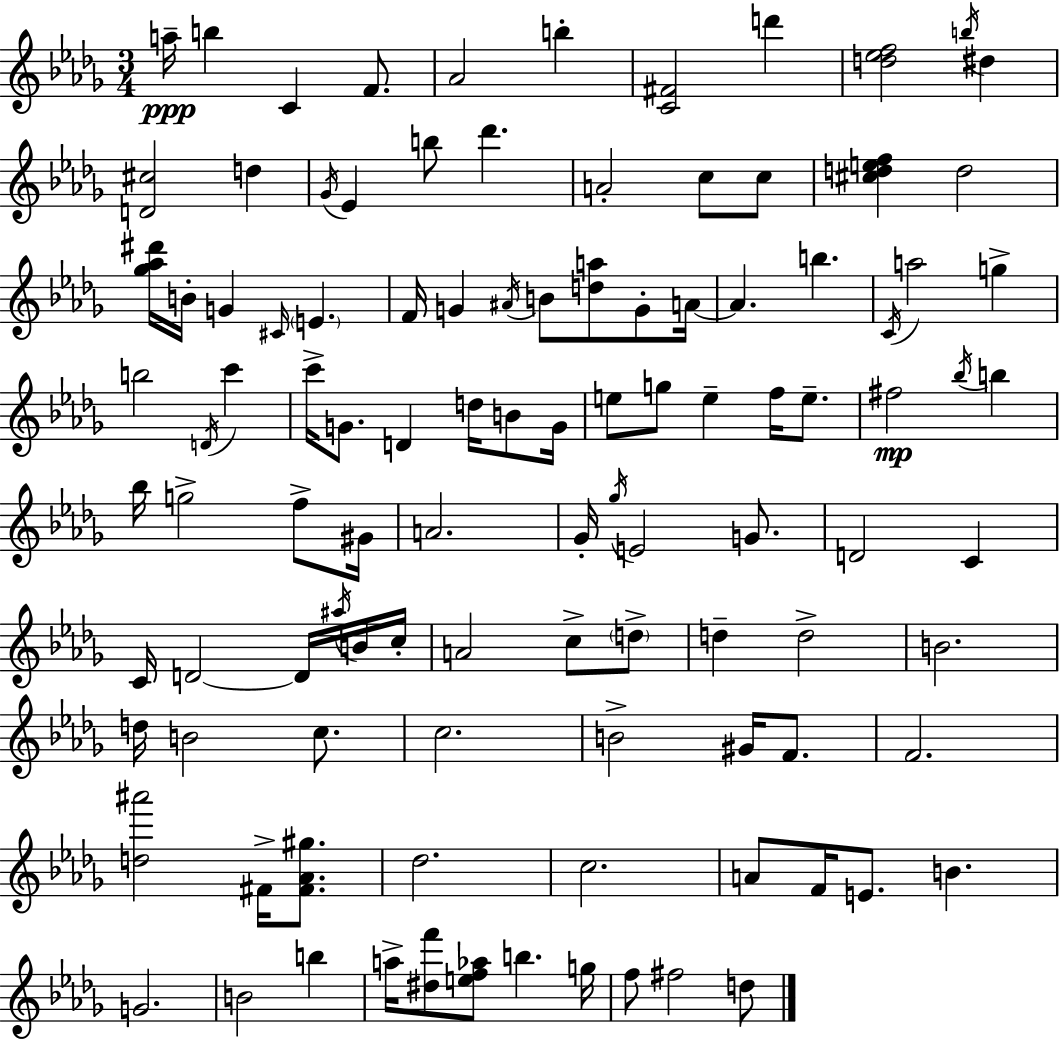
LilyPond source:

{
  \clef treble
  \numericTimeSignature
  \time 3/4
  \key bes \minor
  a''16--\ppp b''4 c'4 f'8. | aes'2 b''4-. | <c' fis'>2 d'''4 | <d'' ees'' f''>2 \acciaccatura { b''16 } dis''4 | \break <d' cis''>2 d''4 | \acciaccatura { ges'16 } ees'4 b''8 des'''4. | a'2-. c''8 c''8 | <cis'' d'' e'' f''>4 d''2 | \break <ges'' aes'' dis'''>16 b'16-. g'4 \grace { cis'16 } \parenthesize e'4. | f'16 g'4 \acciaccatura { ais'16 } b'8 <d'' a''>8 g'8-. a'16~ | a'4. b''4. | \acciaccatura { c'16 } a''2 g''4-> | \break b''2 \acciaccatura { d'16 } c'''4 | c'''16-> g'8. d'4 d''16 b'8 g'16 | e''8 g''8 e''4-- f''16 e''8.-- | fis''2\mp \acciaccatura { bes''16 } b''4 | \break bes''16 g''2-> f''8-> gis'16 | a'2. | ges'16-. \acciaccatura { ges''16 } e'2 g'8. | d'2 c'4 | \break c'16 d'2~ d'16 \acciaccatura { ais''16 } b'16 c''16-. | a'2 c''8-> \parenthesize d''8-> | d''4-- d''2-> | b'2. | \break d''16 b'2 c''8. | c''2. | b'2-> gis'16 f'8. | f'2. | \break <d'' ais'''>2 fis'16-> <fis' aes' gis''>8. | des''2. | c''2. | a'8 f'16 e'8. b'4. | \break g'2. | b'2 b''4 | a''16-> <dis'' f'''>8 <e'' f'' aes''>8 b''4. g''16 | f''8 fis''2 d''8 | \break \bar "|."
}